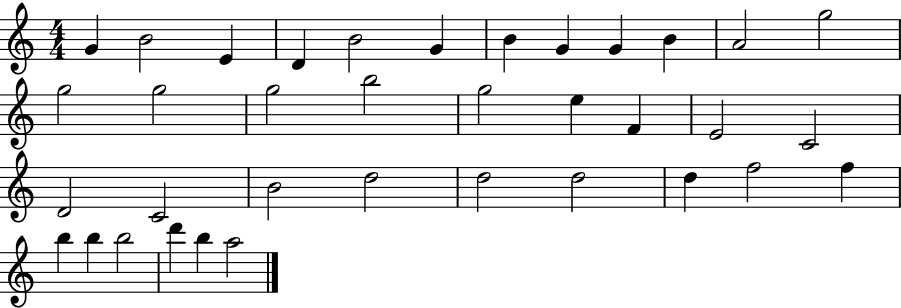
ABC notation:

X:1
T:
M:4/4
L:1/8
K:C
G2 B4 E2 | D2 B4 G2 | B2 G2 G2 B2 | A4 g4 |
g4 g4 | g4 b4 | g4 e2 F2 | E4 C4 |
D4 C4 | B4 d4 | d4 d4 | d2 f4 f2 |
b2 b2 b4 | d'2 b2 a4 |]